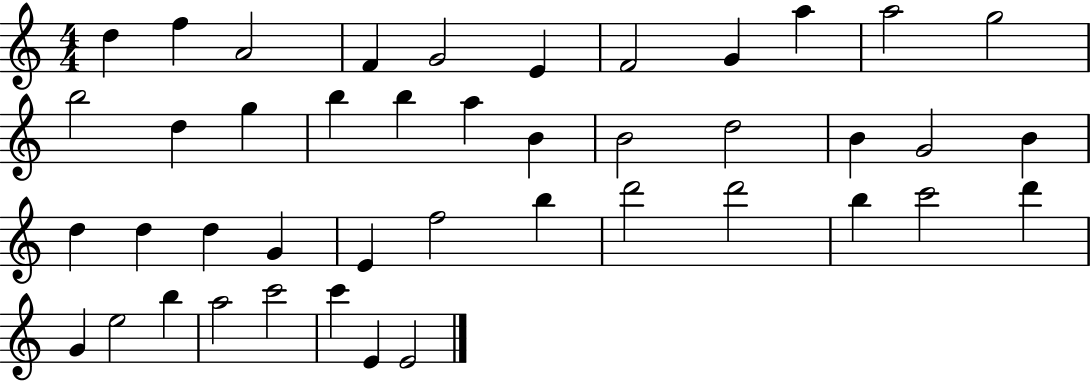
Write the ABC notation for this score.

X:1
T:
M:4/4
L:1/8
K:C
d2 f2 A4 | F2 G4 E2 | F4 G2 a2 | a4 g4 |
b4 d2 g2 | b2 b2 a2 B2 | B4 d4 | B2 G4 B2 |
d2 d2 d2 G2 | E2 f4 b2 | d'4 d'4 | b2 c'4 d'2 |
G2 e4 b2 | a4 c'4 | c'2 E2 E4 |]